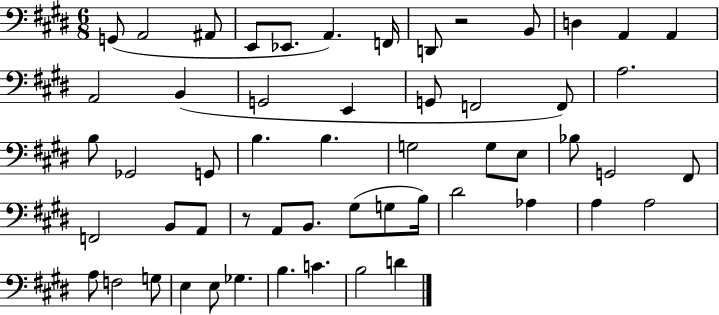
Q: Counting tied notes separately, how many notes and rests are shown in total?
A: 55